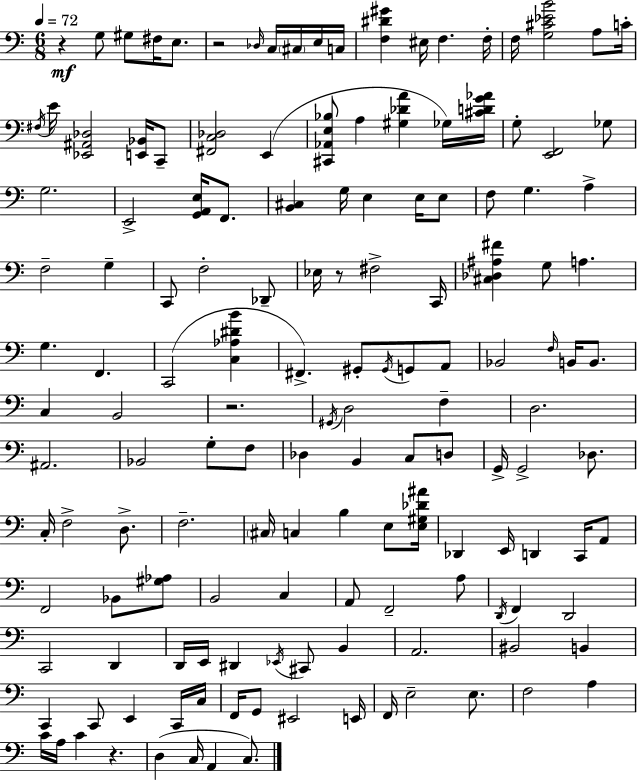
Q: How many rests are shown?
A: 5